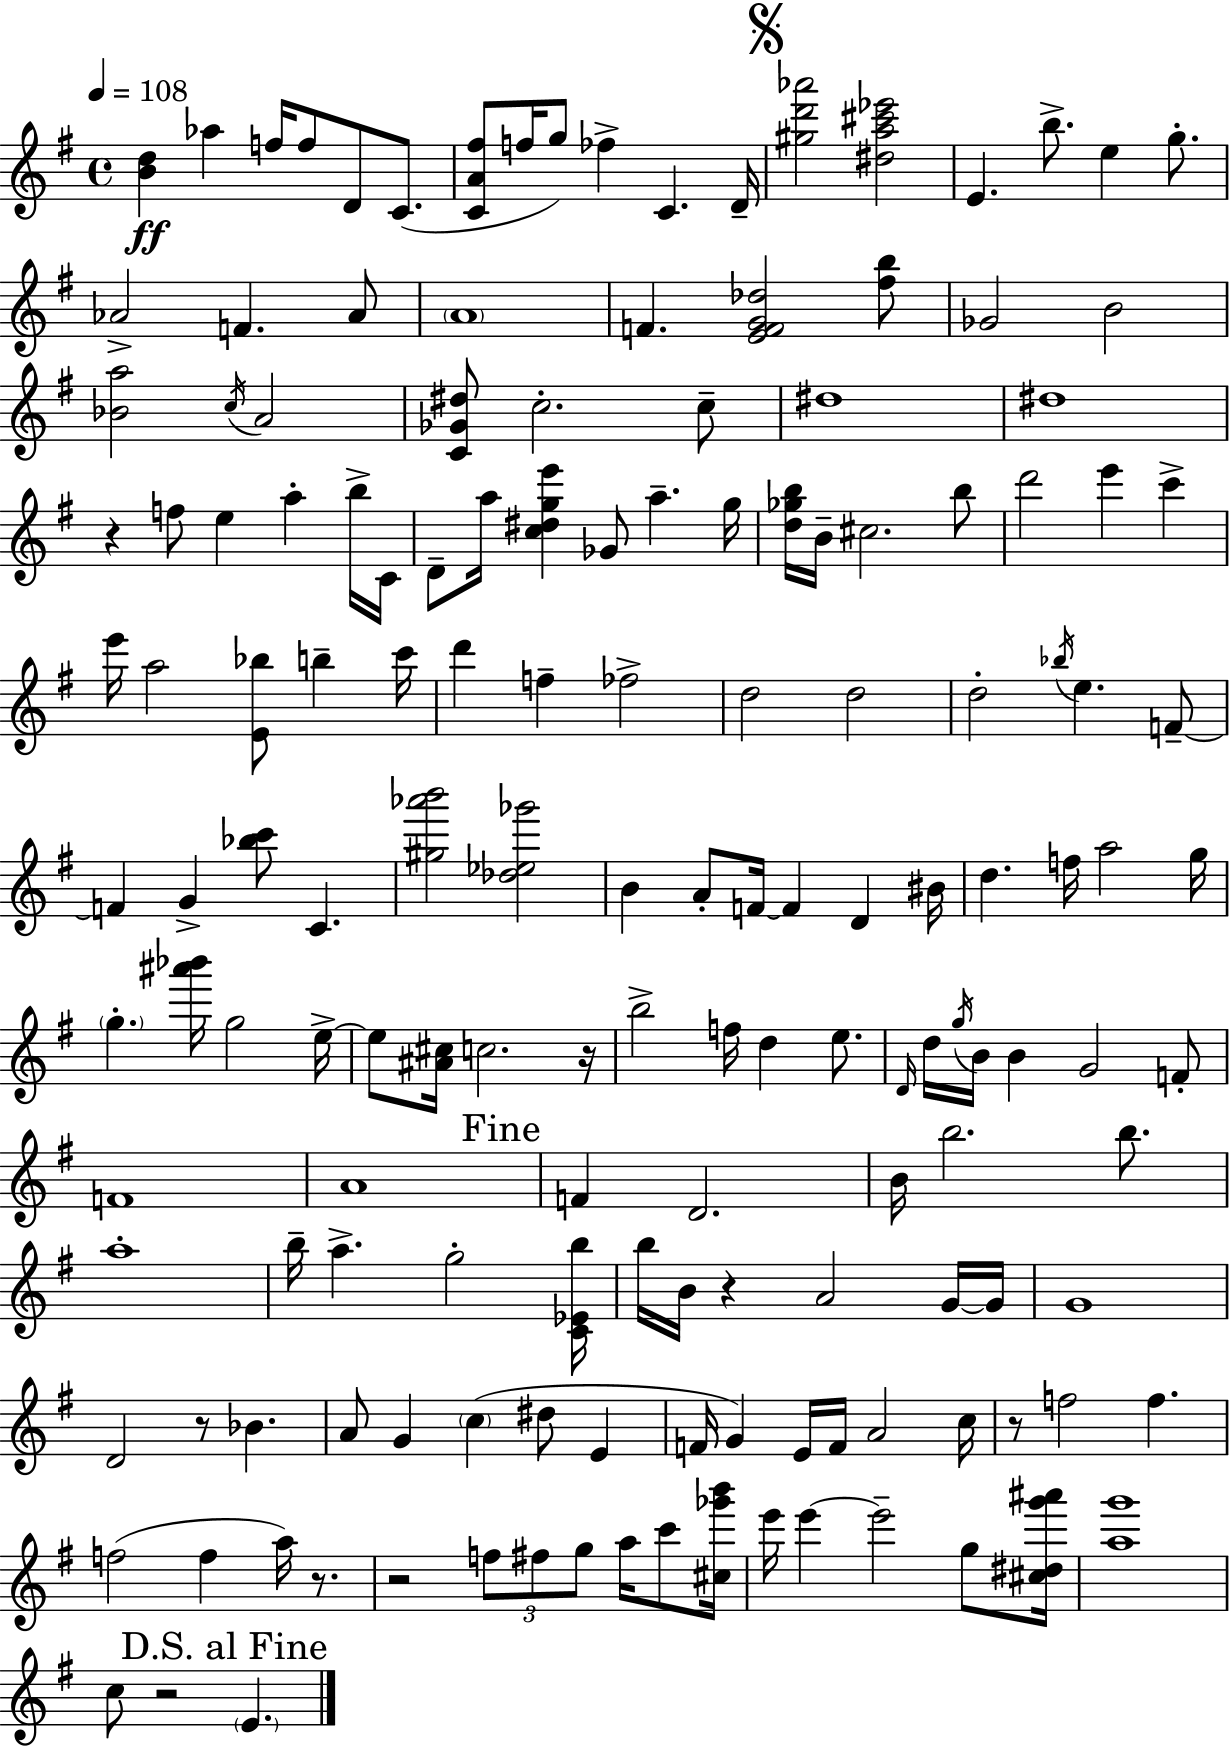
[B4,D5]/q Ab5/q F5/s F5/e D4/e C4/e. [C4,A4,F#5]/e F5/s G5/e Fb5/q C4/q. D4/s [G#5,D6,Ab6]/h [D#5,A5,C#6,Eb6]/h E4/q. B5/e. E5/q G5/e. Ab4/h F4/q. Ab4/e A4/w F4/q. [E4,F4,G4,Db5]/h [F#5,B5]/e Gb4/h B4/h [Bb4,A5]/h {C5/s} A4/h [C4,Gb4,D#5]/e C5/h. C5/e D#5/w D#5/w R/q F5/e E5/q A5/q B5/s C4/s D4/e A5/s [C5,D#5,G5,E6]/q Gb4/e A5/q. G5/s [D5,Gb5,B5]/s B4/s C#5/h. B5/e D6/h E6/q C6/q E6/s A5/h [E4,Bb5]/e B5/q C6/s D6/q F5/q Fb5/h D5/h D5/h D5/h {Bb5/s} E5/q. F4/e F4/q G4/q [Bb5,C6]/e C4/q. [G#5,Ab6,B6]/h [Db5,Eb5,Gb6]/h B4/q A4/e F4/s F4/q D4/q B#4/s D5/q. F5/s A5/h G5/s G5/q. [A#6,Bb6]/s G5/h E5/s E5/e [A#4,C#5]/s C5/h. R/s B5/h F5/s D5/q E5/e. {D4/s} D5/s {G5/s} B4/s B4/q G4/h F4/e F4/w A4/w F4/q D4/h. B4/s B5/h. B5/e. A5/w B5/s A5/q. G5/h [C4,Eb4,B5]/s B5/s B4/s R/q A4/h G4/s G4/s G4/w D4/h R/e Bb4/q. A4/e G4/q C5/q D#5/e E4/q F4/s G4/q E4/s F4/s A4/h C5/s R/e F5/h F5/q. F5/h F5/q A5/s R/e. R/h 3(F5/e F#5/e G5/e) A5/s C6/e [C#5,Gb6,B6]/s E6/s E6/q E6/h G5/e [C#5,D#5,G6,A#6]/s [A5,G6]/w C5/e R/h E4/q.